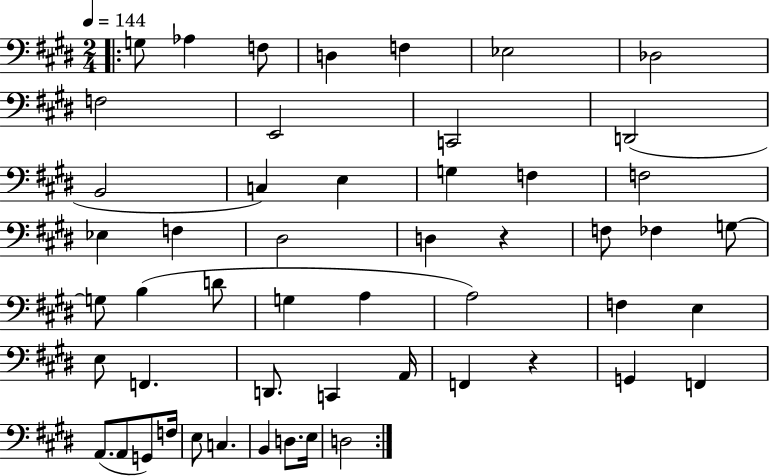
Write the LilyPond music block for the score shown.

{
  \clef bass
  \numericTimeSignature
  \time 2/4
  \key e \major
  \tempo 4 = 144
  \repeat volta 2 { \bar ".|:" g8 aes4 f8 | d4 f4 | ees2 | des2 | \break f2 | e,2 | c,2 | d,2( | \break b,2 | c4) e4 | g4 f4 | f2 | \break ees4 f4 | dis2 | d4 r4 | f8 fes4 g8~ | \break g8 b4( d'8 | g4 a4 | a2) | f4 e4 | \break e8 f,4. | d,8. c,4 a,16 | f,4 r4 | g,4 f,4 | \break a,8.( a,8 g,8) f16 | e8 c4. | b,4 d8. e16 | d2 | \break }
}